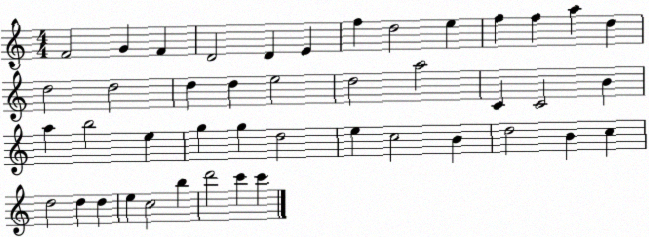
X:1
T:
M:4/4
L:1/8
K:C
F4 G2 F2 | D4 D2 E2 | f2 d4 e2 | f2 f2 a2 d2 |
d4 d4 | d2 d2 e4 | d4 a4 | C2 C4 B2 |
a2 b4 e2 | g2 g2 d4 | e2 c4 B2 | d4 B2 c2 |
d4 d2 d2 | e2 c4 b2 | d'4 c'2 c'2 |]